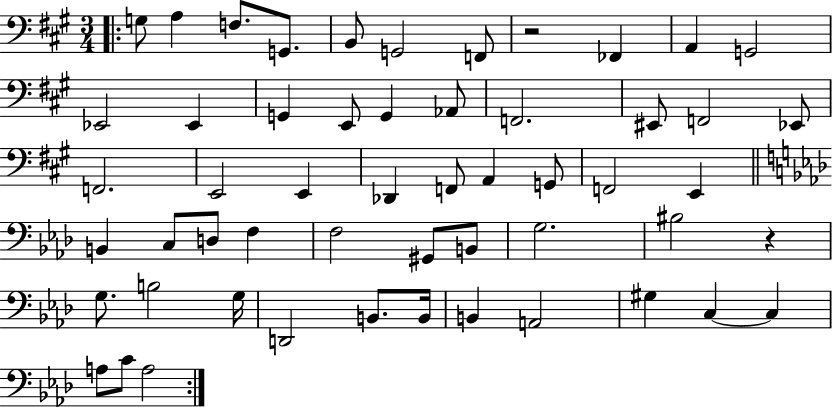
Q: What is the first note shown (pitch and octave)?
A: G3